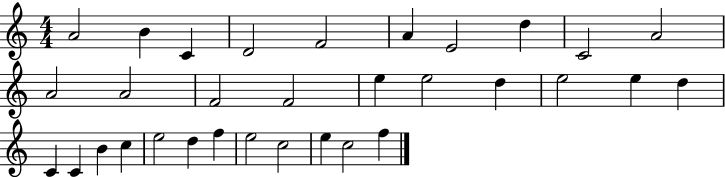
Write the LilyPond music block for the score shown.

{
  \clef treble
  \numericTimeSignature
  \time 4/4
  \key c \major
  a'2 b'4 c'4 | d'2 f'2 | a'4 e'2 d''4 | c'2 a'2 | \break a'2 a'2 | f'2 f'2 | e''4 e''2 d''4 | e''2 e''4 d''4 | \break c'4 c'4 b'4 c''4 | e''2 d''4 f''4 | e''2 c''2 | e''4 c''2 f''4 | \break \bar "|."
}